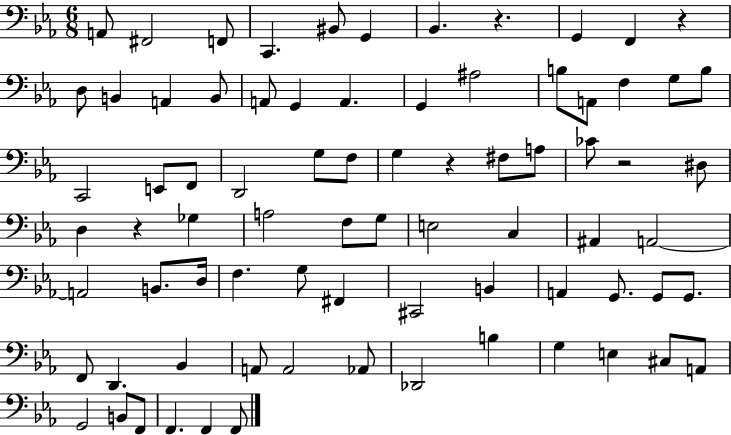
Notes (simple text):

A2/e F#2/h F2/e C2/q. B#2/e G2/q Bb2/q. R/q. G2/q F2/q R/q D3/e B2/q A2/q B2/e A2/e G2/q A2/q. G2/q A#3/h B3/e A2/e F3/q G3/e B3/e C2/h E2/e F2/e D2/h G3/e F3/e G3/q R/q F#3/e A3/e Cb4/e R/h D#3/e D3/q R/q Gb3/q A3/h F3/e G3/e E3/h C3/q A#2/q A2/h A2/h B2/e. D3/s F3/q. G3/e F#2/q C#2/h B2/q A2/q G2/e. G2/e G2/e. F2/e D2/q. Bb2/q A2/e A2/h Ab2/e Db2/h B3/q G3/q E3/q C#3/e A2/e G2/h B2/e F2/e F2/q. F2/q F2/e